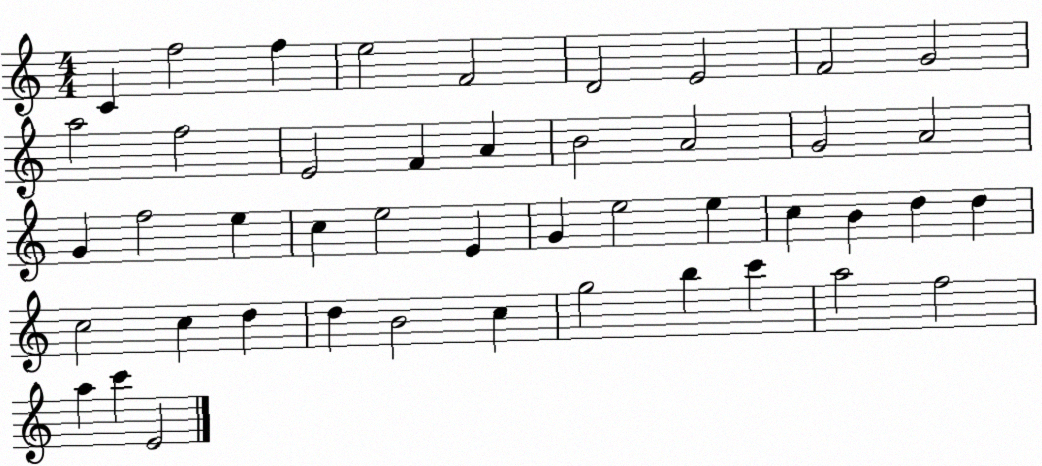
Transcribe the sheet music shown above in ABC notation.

X:1
T:
M:4/4
L:1/8
K:C
C2 f4 f2 | e4 F4 | D4 E4 | F4 G4 |
a4 f4 | E4 F2 A2 | B4 A4 | G4 A4 |
G2 f4 e2 | c2 e4 E2 | G2 e4 e2 | c2 B2 d2 d2 |
c4 c2 d2 | d2 B4 c2 | g4 b2 c'2 | a4 f4 |
a2 c'2 E4 |]